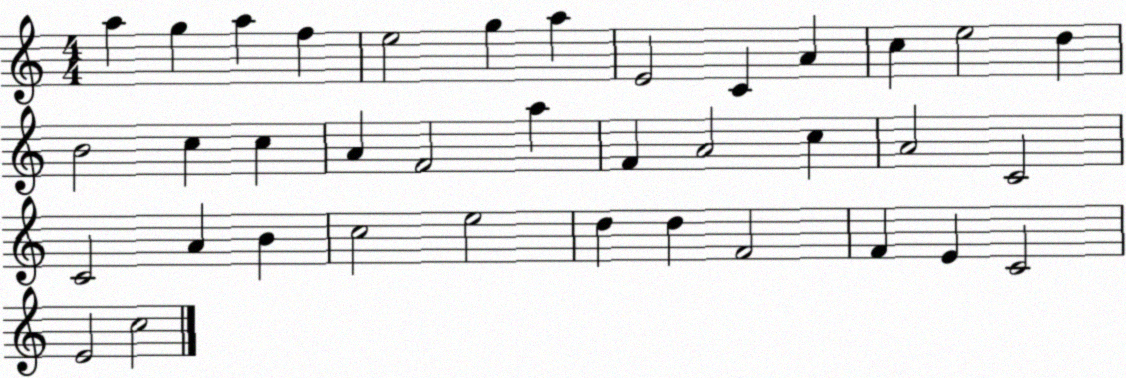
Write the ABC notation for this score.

X:1
T:
M:4/4
L:1/8
K:C
a2 g2 a2 f2 | e4 g2 a2 | E4 C2 A2 | c2 e4 d2 |
B4 c2 c2 | A2 F4 a2 | F2 A4 c2 | A4 C4 |
C4 A2 B2 | c4 e4 | d2 d2 F4 | F2 E2 C4 |
E4 c4 |]